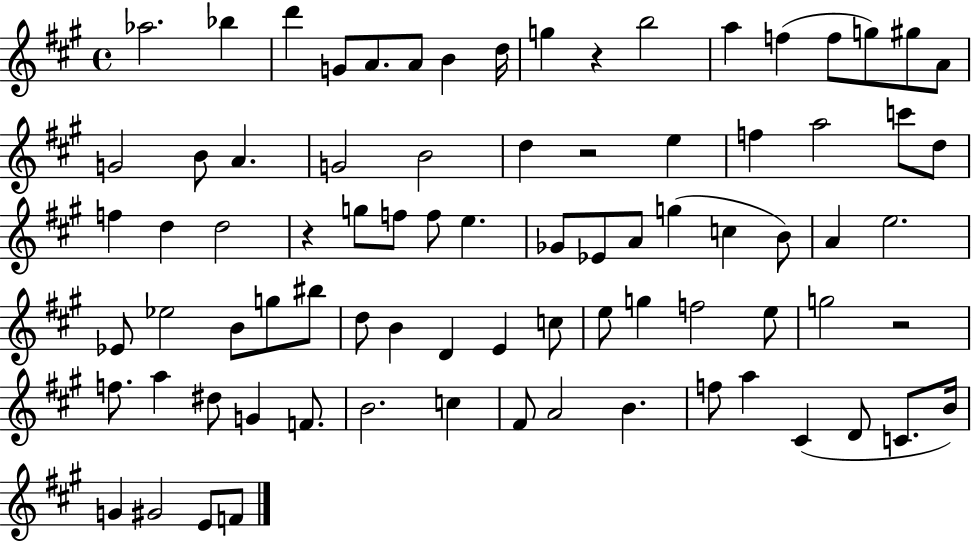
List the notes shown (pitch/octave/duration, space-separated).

Ab5/h. Bb5/q D6/q G4/e A4/e. A4/e B4/q D5/s G5/q R/q B5/h A5/q F5/q F5/e G5/e G#5/e A4/e G4/h B4/e A4/q. G4/h B4/h D5/q R/h E5/q F5/q A5/h C6/e D5/e F5/q D5/q D5/h R/q G5/e F5/e F5/e E5/q. Gb4/e Eb4/e A4/e G5/q C5/q B4/e A4/q E5/h. Eb4/e Eb5/h B4/e G5/e B#5/e D5/e B4/q D4/q E4/q C5/e E5/e G5/q F5/h E5/e G5/h R/h F5/e. A5/q D#5/e G4/q F4/e. B4/h. C5/q F#4/e A4/h B4/q. F5/e A5/q C#4/q D4/e C4/e. B4/s G4/q G#4/h E4/e F4/e